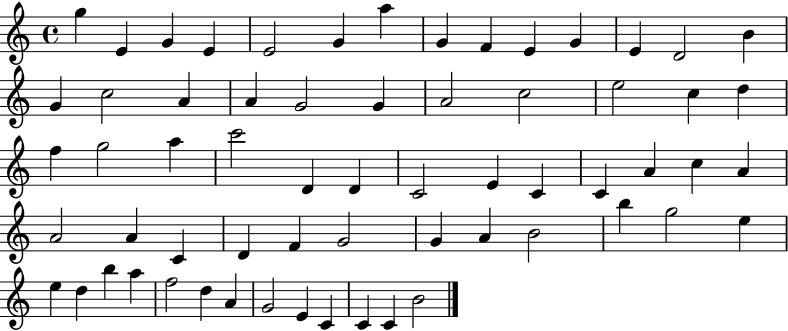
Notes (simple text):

G5/q E4/q G4/q E4/q E4/h G4/q A5/q G4/q F4/q E4/q G4/q E4/q D4/h B4/q G4/q C5/h A4/q A4/q G4/h G4/q A4/h C5/h E5/h C5/q D5/q F5/q G5/h A5/q C6/h D4/q D4/q C4/h E4/q C4/q C4/q A4/q C5/q A4/q A4/h A4/q C4/q D4/q F4/q G4/h G4/q A4/q B4/h B5/q G5/h E5/q E5/q D5/q B5/q A5/q F5/h D5/q A4/q G4/h E4/q C4/q C4/q C4/q B4/h